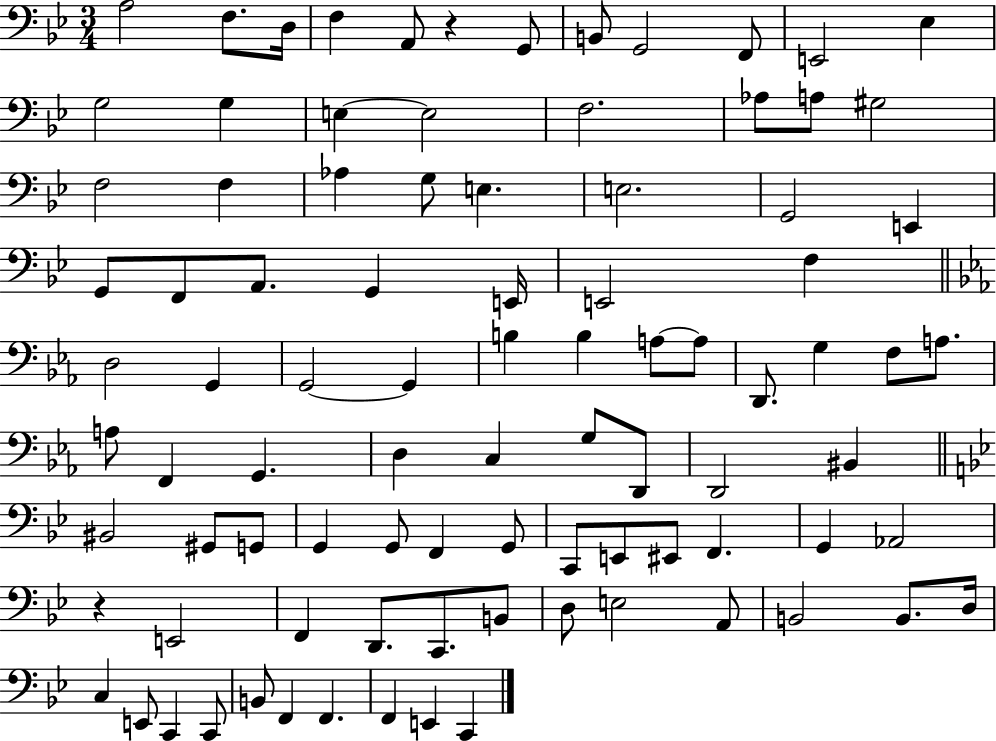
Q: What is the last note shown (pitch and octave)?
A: C2